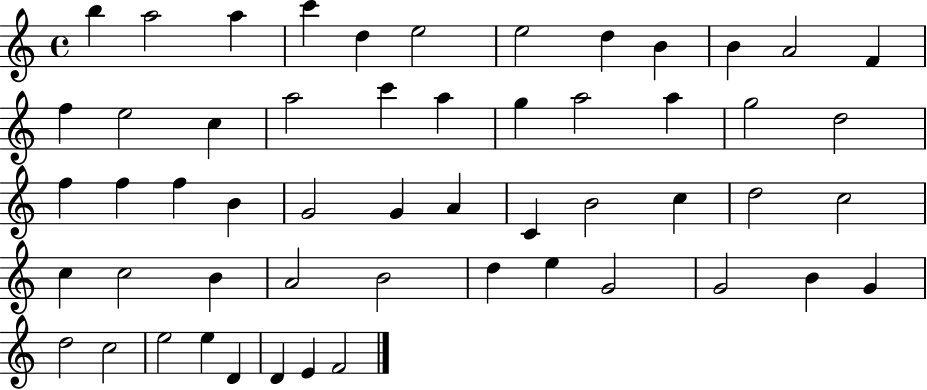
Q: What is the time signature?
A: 4/4